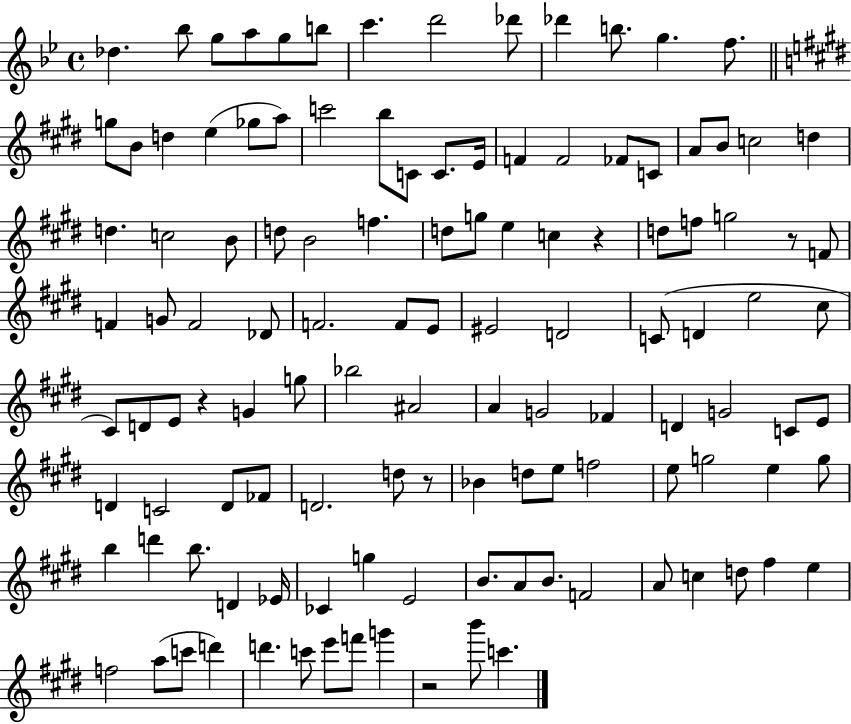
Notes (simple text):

Db5/q. Bb5/e G5/e A5/e G5/e B5/e C6/q. D6/h Db6/e Db6/q B5/e. G5/q. F5/e. G5/e B4/e D5/q E5/q Gb5/e A5/e C6/h B5/e C4/e C4/e. E4/s F4/q F4/h Fb4/e C4/e A4/e B4/e C5/h D5/q D5/q. C5/h B4/e D5/e B4/h F5/q. D5/e G5/e E5/q C5/q R/q D5/e F5/e G5/h R/e F4/e F4/q G4/e F4/h Db4/e F4/h. F4/e E4/e E#4/h D4/h C4/e D4/q E5/h C#5/e C#4/e D4/e E4/e R/q G4/q G5/e Bb5/h A#4/h A4/q G4/h Fb4/q D4/q G4/h C4/e E4/e D4/q C4/h D4/e Fb4/e D4/h. D5/e R/e Bb4/q D5/e E5/e F5/h E5/e G5/h E5/q G5/e B5/q D6/q B5/e. D4/q Eb4/s Cb4/q G5/q E4/h B4/e. A4/e B4/e. F4/h A4/e C5/q D5/e F#5/q E5/q F5/h A5/e C6/e D6/q D6/q. C6/e E6/e F6/e G6/q R/h B6/e C6/q.